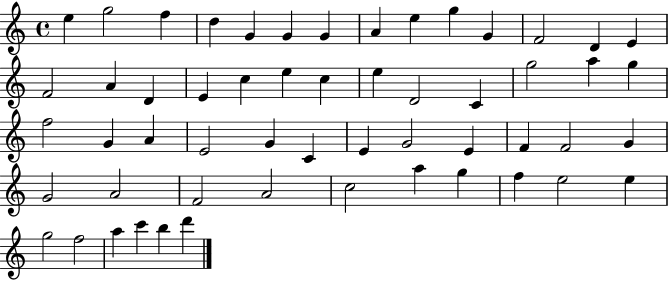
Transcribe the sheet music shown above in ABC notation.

X:1
T:
M:C
L:1/8
K:C
e2 g4 f2 | d2 G2 G2 G2 | A2 e2 g2 G2 | F4 D2 E2 |
F4 A2 D2 | E2 c2 e2 c2 | e2 D4 C2 | g4 a2 g2 |
f4 G2 A2 | E4 G2 C2 | E2 G4 E2 | F2 F4 G2 |
G4 A4 | F4 A4 | c4 a2 g2 | f2 e4 e2 |
g4 f4 | a2 c'2 b2 d'2 |]